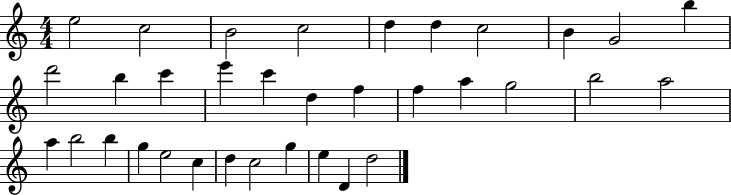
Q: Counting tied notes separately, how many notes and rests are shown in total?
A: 34